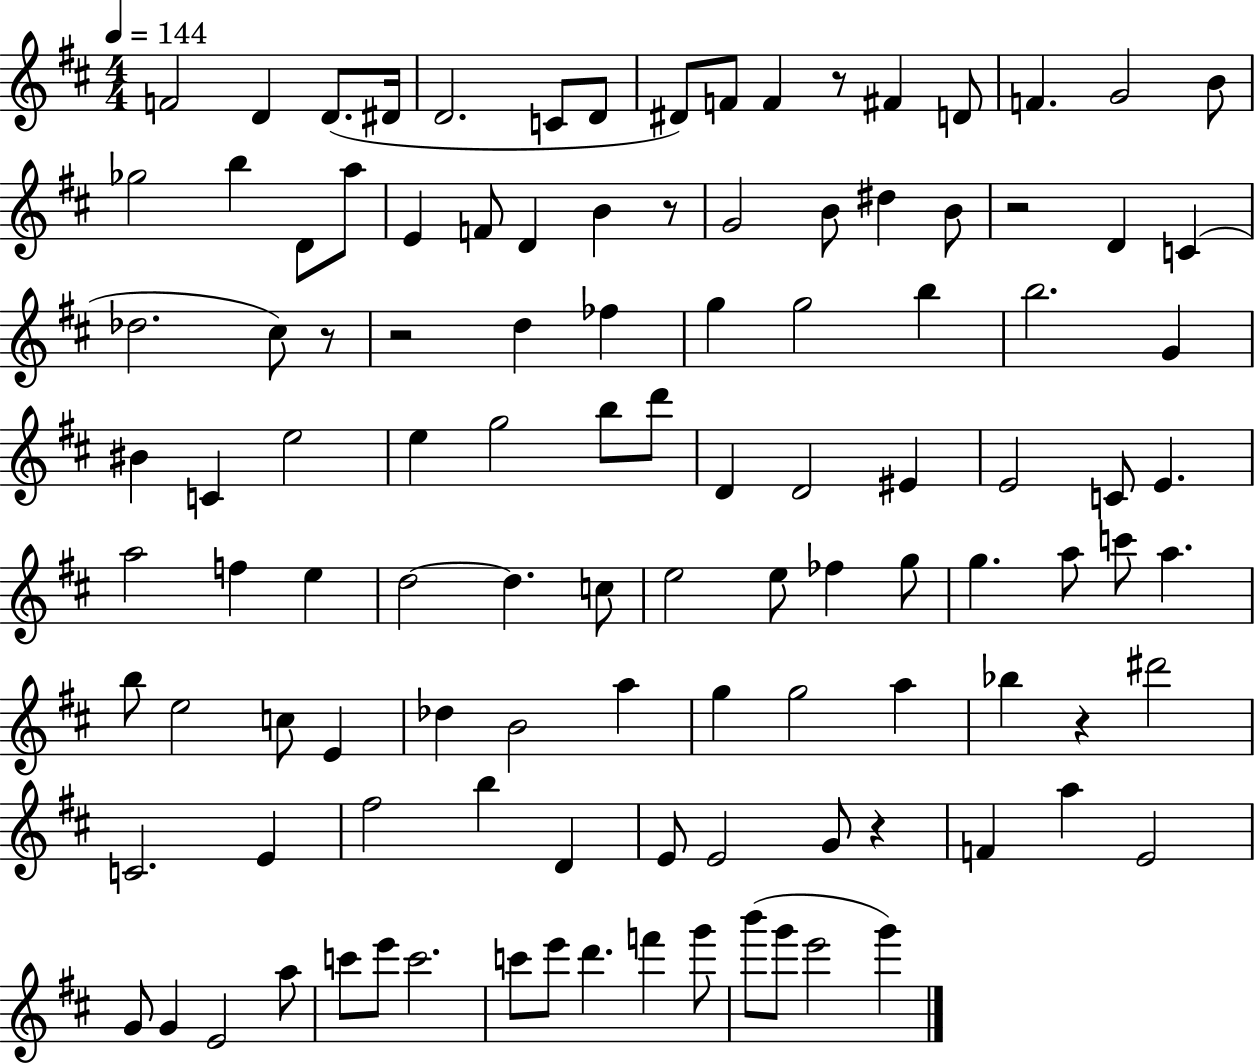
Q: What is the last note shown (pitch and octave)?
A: G6